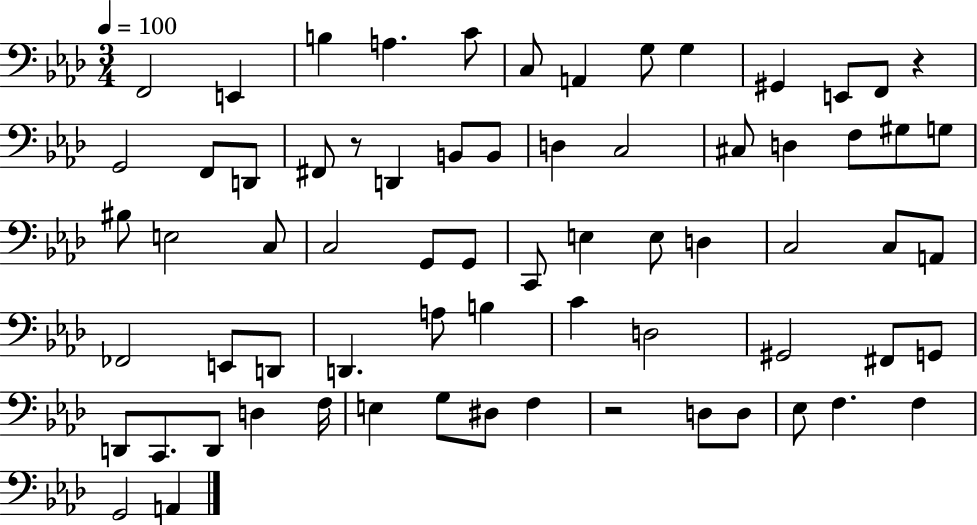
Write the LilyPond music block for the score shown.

{
  \clef bass
  \numericTimeSignature
  \time 3/4
  \key aes \major
  \tempo 4 = 100
  f,2 e,4 | b4 a4. c'8 | c8 a,4 g8 g4 | gis,4 e,8 f,8 r4 | \break g,2 f,8 d,8 | fis,8 r8 d,4 b,8 b,8 | d4 c2 | cis8 d4 f8 gis8 g8 | \break bis8 e2 c8 | c2 g,8 g,8 | c,8 e4 e8 d4 | c2 c8 a,8 | \break fes,2 e,8 d,8 | d,4. a8 b4 | c'4 d2 | gis,2 fis,8 g,8 | \break d,8 c,8. d,8 d4 f16 | e4 g8 dis8 f4 | r2 d8 d8 | ees8 f4. f4 | \break g,2 a,4 | \bar "|."
}